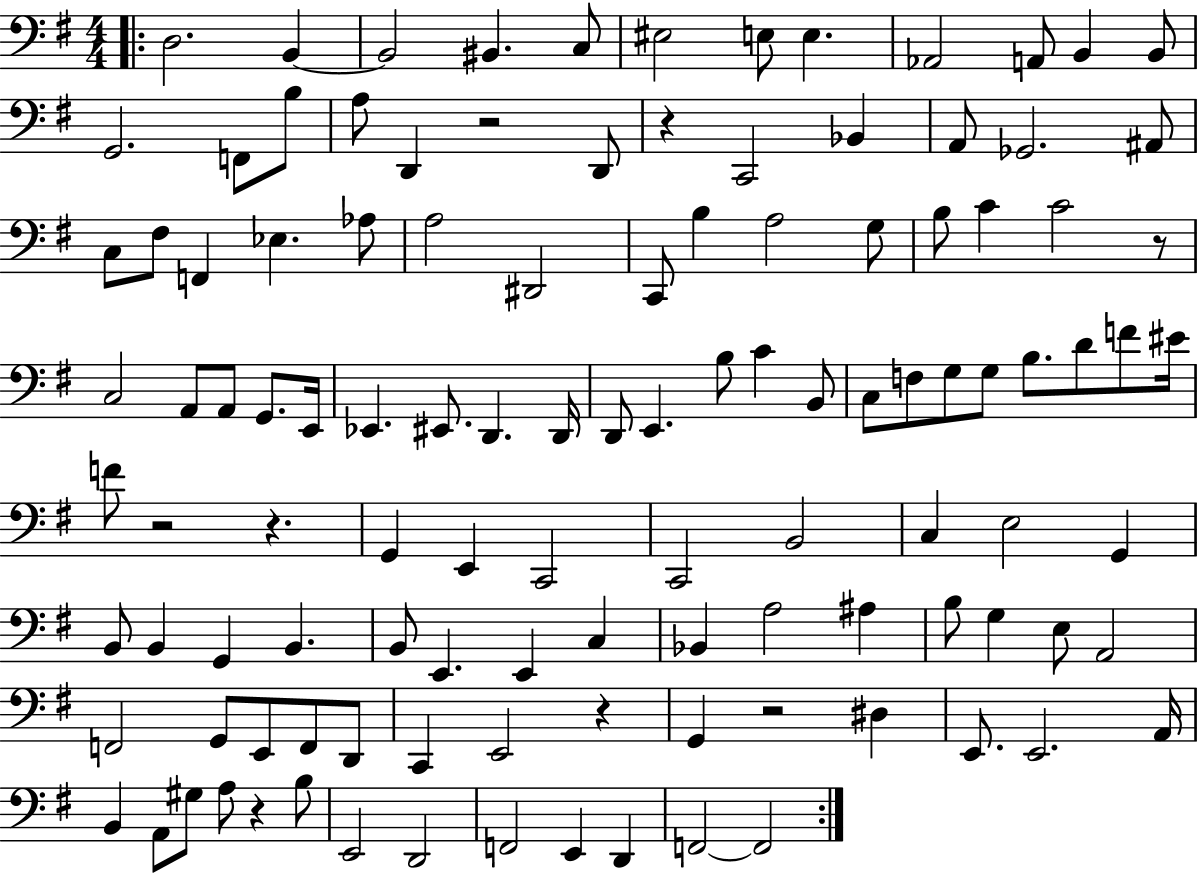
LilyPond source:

{
  \clef bass
  \numericTimeSignature
  \time 4/4
  \key g \major
  \repeat volta 2 { \bar ".|:" d2. b,4~ | b,2 bis,4. c8 | eis2 e8 e4. | aes,2 a,8 b,4 b,8 | \break g,2. f,8 b8 | a8 d,4 r2 d,8 | r4 c,2 bes,4 | a,8 ges,2. ais,8 | \break c8 fis8 f,4 ees4. aes8 | a2 dis,2 | c,8 b4 a2 g8 | b8 c'4 c'2 r8 | \break c2 a,8 a,8 g,8. e,16 | ees,4. eis,8. d,4. d,16 | d,8 e,4. b8 c'4 b,8 | c8 f8 g8 g8 b8. d'8 f'8 eis'16 | \break f'8 r2 r4. | g,4 e,4 c,2 | c,2 b,2 | c4 e2 g,4 | \break b,8 b,4 g,4 b,4. | b,8 e,4. e,4 c4 | bes,4 a2 ais4 | b8 g4 e8 a,2 | \break f,2 g,8 e,8 f,8 d,8 | c,4 e,2 r4 | g,4 r2 dis4 | e,8. e,2. a,16 | \break b,4 a,8 gis8 a8 r4 b8 | e,2 d,2 | f,2 e,4 d,4 | f,2~ f,2 | \break }
}